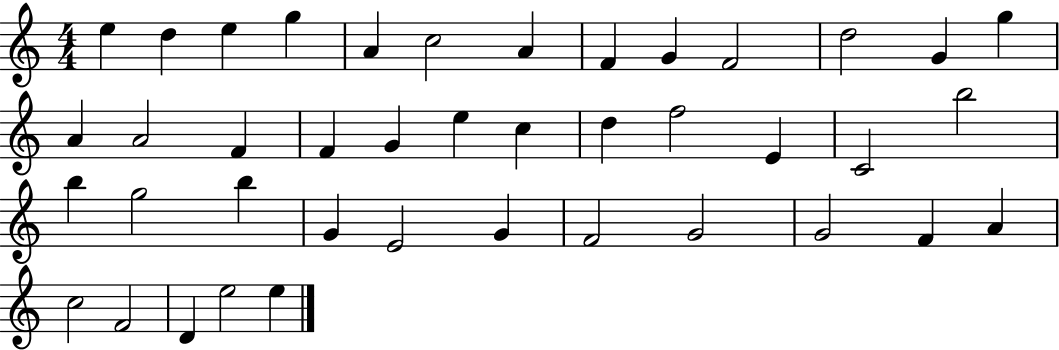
{
  \clef treble
  \numericTimeSignature
  \time 4/4
  \key c \major
  e''4 d''4 e''4 g''4 | a'4 c''2 a'4 | f'4 g'4 f'2 | d''2 g'4 g''4 | \break a'4 a'2 f'4 | f'4 g'4 e''4 c''4 | d''4 f''2 e'4 | c'2 b''2 | \break b''4 g''2 b''4 | g'4 e'2 g'4 | f'2 g'2 | g'2 f'4 a'4 | \break c''2 f'2 | d'4 e''2 e''4 | \bar "|."
}